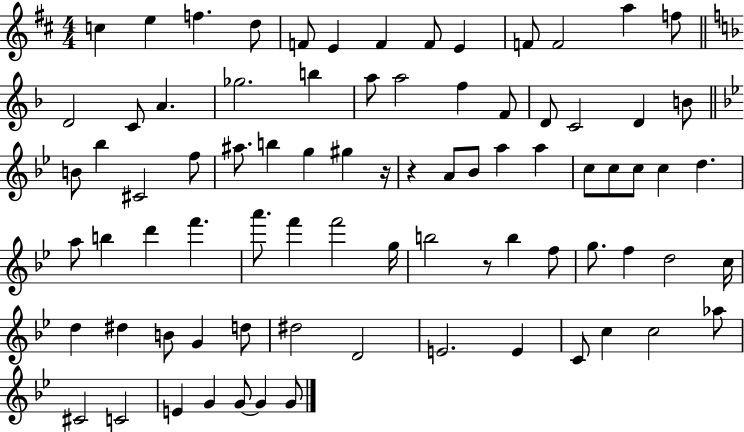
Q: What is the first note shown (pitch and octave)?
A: C5